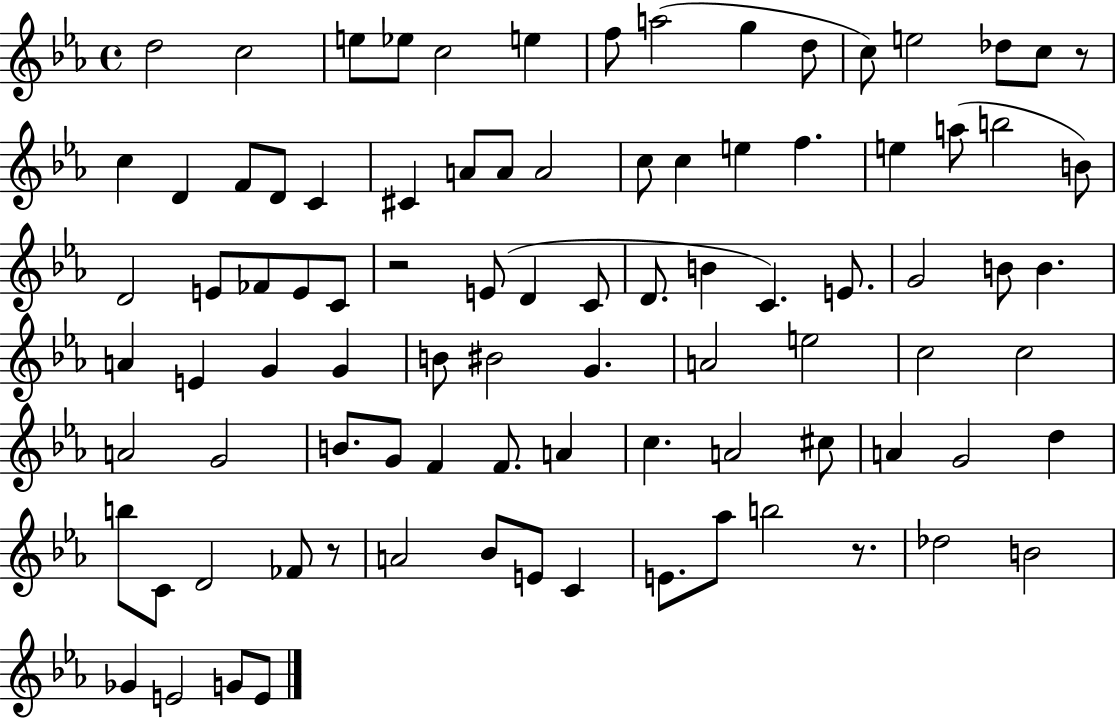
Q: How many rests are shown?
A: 4